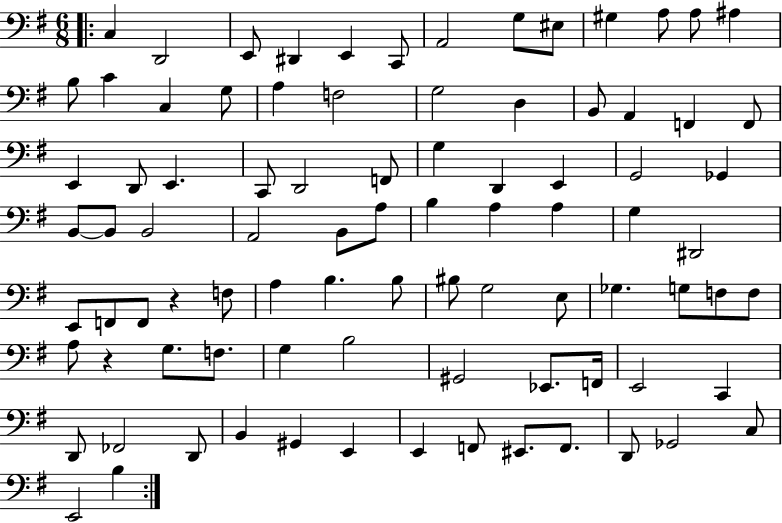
C3/q D2/h E2/e D#2/q E2/q C2/e A2/h G3/e E#3/e G#3/q A3/e A3/e A#3/q B3/e C4/q C3/q G3/e A3/q F3/h G3/h D3/q B2/e A2/q F2/q F2/e E2/q D2/e E2/q. C2/e D2/h F2/e G3/q D2/q E2/q G2/h Gb2/q B2/e B2/e B2/h A2/h B2/e A3/e B3/q A3/q A3/q G3/q D#2/h E2/e F2/e F2/e R/q F3/e A3/q B3/q. B3/e B#3/e G3/h E3/e Gb3/q. G3/e F3/e F3/e A3/e R/q G3/e. F3/e. G3/q B3/h G#2/h Eb2/e. F2/s E2/h C2/q D2/e Fb2/h D2/e B2/q G#2/q E2/q E2/q F2/e E#2/e. F2/e. D2/e Gb2/h C3/e E2/h B3/q